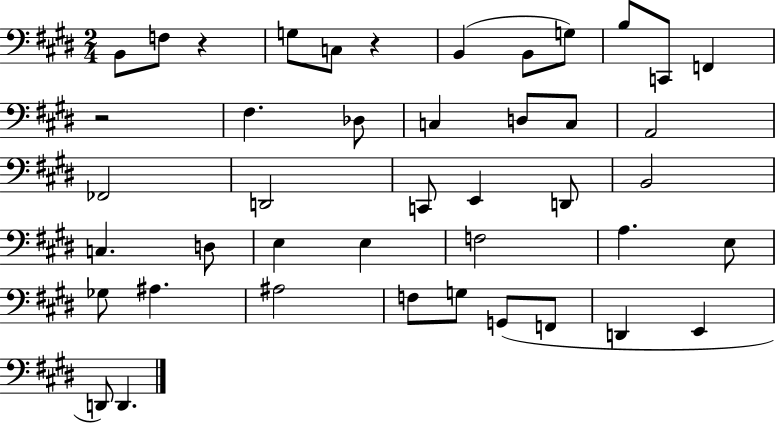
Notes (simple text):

B2/e F3/e R/q G3/e C3/e R/q B2/q B2/e G3/e B3/e C2/e F2/q R/h F#3/q. Db3/e C3/q D3/e C3/e A2/h Fb2/h D2/h C2/e E2/q D2/e B2/h C3/q. D3/e E3/q E3/q F3/h A3/q. E3/e Gb3/e A#3/q. A#3/h F3/e G3/e G2/e F2/e D2/q E2/q D2/e D2/q.